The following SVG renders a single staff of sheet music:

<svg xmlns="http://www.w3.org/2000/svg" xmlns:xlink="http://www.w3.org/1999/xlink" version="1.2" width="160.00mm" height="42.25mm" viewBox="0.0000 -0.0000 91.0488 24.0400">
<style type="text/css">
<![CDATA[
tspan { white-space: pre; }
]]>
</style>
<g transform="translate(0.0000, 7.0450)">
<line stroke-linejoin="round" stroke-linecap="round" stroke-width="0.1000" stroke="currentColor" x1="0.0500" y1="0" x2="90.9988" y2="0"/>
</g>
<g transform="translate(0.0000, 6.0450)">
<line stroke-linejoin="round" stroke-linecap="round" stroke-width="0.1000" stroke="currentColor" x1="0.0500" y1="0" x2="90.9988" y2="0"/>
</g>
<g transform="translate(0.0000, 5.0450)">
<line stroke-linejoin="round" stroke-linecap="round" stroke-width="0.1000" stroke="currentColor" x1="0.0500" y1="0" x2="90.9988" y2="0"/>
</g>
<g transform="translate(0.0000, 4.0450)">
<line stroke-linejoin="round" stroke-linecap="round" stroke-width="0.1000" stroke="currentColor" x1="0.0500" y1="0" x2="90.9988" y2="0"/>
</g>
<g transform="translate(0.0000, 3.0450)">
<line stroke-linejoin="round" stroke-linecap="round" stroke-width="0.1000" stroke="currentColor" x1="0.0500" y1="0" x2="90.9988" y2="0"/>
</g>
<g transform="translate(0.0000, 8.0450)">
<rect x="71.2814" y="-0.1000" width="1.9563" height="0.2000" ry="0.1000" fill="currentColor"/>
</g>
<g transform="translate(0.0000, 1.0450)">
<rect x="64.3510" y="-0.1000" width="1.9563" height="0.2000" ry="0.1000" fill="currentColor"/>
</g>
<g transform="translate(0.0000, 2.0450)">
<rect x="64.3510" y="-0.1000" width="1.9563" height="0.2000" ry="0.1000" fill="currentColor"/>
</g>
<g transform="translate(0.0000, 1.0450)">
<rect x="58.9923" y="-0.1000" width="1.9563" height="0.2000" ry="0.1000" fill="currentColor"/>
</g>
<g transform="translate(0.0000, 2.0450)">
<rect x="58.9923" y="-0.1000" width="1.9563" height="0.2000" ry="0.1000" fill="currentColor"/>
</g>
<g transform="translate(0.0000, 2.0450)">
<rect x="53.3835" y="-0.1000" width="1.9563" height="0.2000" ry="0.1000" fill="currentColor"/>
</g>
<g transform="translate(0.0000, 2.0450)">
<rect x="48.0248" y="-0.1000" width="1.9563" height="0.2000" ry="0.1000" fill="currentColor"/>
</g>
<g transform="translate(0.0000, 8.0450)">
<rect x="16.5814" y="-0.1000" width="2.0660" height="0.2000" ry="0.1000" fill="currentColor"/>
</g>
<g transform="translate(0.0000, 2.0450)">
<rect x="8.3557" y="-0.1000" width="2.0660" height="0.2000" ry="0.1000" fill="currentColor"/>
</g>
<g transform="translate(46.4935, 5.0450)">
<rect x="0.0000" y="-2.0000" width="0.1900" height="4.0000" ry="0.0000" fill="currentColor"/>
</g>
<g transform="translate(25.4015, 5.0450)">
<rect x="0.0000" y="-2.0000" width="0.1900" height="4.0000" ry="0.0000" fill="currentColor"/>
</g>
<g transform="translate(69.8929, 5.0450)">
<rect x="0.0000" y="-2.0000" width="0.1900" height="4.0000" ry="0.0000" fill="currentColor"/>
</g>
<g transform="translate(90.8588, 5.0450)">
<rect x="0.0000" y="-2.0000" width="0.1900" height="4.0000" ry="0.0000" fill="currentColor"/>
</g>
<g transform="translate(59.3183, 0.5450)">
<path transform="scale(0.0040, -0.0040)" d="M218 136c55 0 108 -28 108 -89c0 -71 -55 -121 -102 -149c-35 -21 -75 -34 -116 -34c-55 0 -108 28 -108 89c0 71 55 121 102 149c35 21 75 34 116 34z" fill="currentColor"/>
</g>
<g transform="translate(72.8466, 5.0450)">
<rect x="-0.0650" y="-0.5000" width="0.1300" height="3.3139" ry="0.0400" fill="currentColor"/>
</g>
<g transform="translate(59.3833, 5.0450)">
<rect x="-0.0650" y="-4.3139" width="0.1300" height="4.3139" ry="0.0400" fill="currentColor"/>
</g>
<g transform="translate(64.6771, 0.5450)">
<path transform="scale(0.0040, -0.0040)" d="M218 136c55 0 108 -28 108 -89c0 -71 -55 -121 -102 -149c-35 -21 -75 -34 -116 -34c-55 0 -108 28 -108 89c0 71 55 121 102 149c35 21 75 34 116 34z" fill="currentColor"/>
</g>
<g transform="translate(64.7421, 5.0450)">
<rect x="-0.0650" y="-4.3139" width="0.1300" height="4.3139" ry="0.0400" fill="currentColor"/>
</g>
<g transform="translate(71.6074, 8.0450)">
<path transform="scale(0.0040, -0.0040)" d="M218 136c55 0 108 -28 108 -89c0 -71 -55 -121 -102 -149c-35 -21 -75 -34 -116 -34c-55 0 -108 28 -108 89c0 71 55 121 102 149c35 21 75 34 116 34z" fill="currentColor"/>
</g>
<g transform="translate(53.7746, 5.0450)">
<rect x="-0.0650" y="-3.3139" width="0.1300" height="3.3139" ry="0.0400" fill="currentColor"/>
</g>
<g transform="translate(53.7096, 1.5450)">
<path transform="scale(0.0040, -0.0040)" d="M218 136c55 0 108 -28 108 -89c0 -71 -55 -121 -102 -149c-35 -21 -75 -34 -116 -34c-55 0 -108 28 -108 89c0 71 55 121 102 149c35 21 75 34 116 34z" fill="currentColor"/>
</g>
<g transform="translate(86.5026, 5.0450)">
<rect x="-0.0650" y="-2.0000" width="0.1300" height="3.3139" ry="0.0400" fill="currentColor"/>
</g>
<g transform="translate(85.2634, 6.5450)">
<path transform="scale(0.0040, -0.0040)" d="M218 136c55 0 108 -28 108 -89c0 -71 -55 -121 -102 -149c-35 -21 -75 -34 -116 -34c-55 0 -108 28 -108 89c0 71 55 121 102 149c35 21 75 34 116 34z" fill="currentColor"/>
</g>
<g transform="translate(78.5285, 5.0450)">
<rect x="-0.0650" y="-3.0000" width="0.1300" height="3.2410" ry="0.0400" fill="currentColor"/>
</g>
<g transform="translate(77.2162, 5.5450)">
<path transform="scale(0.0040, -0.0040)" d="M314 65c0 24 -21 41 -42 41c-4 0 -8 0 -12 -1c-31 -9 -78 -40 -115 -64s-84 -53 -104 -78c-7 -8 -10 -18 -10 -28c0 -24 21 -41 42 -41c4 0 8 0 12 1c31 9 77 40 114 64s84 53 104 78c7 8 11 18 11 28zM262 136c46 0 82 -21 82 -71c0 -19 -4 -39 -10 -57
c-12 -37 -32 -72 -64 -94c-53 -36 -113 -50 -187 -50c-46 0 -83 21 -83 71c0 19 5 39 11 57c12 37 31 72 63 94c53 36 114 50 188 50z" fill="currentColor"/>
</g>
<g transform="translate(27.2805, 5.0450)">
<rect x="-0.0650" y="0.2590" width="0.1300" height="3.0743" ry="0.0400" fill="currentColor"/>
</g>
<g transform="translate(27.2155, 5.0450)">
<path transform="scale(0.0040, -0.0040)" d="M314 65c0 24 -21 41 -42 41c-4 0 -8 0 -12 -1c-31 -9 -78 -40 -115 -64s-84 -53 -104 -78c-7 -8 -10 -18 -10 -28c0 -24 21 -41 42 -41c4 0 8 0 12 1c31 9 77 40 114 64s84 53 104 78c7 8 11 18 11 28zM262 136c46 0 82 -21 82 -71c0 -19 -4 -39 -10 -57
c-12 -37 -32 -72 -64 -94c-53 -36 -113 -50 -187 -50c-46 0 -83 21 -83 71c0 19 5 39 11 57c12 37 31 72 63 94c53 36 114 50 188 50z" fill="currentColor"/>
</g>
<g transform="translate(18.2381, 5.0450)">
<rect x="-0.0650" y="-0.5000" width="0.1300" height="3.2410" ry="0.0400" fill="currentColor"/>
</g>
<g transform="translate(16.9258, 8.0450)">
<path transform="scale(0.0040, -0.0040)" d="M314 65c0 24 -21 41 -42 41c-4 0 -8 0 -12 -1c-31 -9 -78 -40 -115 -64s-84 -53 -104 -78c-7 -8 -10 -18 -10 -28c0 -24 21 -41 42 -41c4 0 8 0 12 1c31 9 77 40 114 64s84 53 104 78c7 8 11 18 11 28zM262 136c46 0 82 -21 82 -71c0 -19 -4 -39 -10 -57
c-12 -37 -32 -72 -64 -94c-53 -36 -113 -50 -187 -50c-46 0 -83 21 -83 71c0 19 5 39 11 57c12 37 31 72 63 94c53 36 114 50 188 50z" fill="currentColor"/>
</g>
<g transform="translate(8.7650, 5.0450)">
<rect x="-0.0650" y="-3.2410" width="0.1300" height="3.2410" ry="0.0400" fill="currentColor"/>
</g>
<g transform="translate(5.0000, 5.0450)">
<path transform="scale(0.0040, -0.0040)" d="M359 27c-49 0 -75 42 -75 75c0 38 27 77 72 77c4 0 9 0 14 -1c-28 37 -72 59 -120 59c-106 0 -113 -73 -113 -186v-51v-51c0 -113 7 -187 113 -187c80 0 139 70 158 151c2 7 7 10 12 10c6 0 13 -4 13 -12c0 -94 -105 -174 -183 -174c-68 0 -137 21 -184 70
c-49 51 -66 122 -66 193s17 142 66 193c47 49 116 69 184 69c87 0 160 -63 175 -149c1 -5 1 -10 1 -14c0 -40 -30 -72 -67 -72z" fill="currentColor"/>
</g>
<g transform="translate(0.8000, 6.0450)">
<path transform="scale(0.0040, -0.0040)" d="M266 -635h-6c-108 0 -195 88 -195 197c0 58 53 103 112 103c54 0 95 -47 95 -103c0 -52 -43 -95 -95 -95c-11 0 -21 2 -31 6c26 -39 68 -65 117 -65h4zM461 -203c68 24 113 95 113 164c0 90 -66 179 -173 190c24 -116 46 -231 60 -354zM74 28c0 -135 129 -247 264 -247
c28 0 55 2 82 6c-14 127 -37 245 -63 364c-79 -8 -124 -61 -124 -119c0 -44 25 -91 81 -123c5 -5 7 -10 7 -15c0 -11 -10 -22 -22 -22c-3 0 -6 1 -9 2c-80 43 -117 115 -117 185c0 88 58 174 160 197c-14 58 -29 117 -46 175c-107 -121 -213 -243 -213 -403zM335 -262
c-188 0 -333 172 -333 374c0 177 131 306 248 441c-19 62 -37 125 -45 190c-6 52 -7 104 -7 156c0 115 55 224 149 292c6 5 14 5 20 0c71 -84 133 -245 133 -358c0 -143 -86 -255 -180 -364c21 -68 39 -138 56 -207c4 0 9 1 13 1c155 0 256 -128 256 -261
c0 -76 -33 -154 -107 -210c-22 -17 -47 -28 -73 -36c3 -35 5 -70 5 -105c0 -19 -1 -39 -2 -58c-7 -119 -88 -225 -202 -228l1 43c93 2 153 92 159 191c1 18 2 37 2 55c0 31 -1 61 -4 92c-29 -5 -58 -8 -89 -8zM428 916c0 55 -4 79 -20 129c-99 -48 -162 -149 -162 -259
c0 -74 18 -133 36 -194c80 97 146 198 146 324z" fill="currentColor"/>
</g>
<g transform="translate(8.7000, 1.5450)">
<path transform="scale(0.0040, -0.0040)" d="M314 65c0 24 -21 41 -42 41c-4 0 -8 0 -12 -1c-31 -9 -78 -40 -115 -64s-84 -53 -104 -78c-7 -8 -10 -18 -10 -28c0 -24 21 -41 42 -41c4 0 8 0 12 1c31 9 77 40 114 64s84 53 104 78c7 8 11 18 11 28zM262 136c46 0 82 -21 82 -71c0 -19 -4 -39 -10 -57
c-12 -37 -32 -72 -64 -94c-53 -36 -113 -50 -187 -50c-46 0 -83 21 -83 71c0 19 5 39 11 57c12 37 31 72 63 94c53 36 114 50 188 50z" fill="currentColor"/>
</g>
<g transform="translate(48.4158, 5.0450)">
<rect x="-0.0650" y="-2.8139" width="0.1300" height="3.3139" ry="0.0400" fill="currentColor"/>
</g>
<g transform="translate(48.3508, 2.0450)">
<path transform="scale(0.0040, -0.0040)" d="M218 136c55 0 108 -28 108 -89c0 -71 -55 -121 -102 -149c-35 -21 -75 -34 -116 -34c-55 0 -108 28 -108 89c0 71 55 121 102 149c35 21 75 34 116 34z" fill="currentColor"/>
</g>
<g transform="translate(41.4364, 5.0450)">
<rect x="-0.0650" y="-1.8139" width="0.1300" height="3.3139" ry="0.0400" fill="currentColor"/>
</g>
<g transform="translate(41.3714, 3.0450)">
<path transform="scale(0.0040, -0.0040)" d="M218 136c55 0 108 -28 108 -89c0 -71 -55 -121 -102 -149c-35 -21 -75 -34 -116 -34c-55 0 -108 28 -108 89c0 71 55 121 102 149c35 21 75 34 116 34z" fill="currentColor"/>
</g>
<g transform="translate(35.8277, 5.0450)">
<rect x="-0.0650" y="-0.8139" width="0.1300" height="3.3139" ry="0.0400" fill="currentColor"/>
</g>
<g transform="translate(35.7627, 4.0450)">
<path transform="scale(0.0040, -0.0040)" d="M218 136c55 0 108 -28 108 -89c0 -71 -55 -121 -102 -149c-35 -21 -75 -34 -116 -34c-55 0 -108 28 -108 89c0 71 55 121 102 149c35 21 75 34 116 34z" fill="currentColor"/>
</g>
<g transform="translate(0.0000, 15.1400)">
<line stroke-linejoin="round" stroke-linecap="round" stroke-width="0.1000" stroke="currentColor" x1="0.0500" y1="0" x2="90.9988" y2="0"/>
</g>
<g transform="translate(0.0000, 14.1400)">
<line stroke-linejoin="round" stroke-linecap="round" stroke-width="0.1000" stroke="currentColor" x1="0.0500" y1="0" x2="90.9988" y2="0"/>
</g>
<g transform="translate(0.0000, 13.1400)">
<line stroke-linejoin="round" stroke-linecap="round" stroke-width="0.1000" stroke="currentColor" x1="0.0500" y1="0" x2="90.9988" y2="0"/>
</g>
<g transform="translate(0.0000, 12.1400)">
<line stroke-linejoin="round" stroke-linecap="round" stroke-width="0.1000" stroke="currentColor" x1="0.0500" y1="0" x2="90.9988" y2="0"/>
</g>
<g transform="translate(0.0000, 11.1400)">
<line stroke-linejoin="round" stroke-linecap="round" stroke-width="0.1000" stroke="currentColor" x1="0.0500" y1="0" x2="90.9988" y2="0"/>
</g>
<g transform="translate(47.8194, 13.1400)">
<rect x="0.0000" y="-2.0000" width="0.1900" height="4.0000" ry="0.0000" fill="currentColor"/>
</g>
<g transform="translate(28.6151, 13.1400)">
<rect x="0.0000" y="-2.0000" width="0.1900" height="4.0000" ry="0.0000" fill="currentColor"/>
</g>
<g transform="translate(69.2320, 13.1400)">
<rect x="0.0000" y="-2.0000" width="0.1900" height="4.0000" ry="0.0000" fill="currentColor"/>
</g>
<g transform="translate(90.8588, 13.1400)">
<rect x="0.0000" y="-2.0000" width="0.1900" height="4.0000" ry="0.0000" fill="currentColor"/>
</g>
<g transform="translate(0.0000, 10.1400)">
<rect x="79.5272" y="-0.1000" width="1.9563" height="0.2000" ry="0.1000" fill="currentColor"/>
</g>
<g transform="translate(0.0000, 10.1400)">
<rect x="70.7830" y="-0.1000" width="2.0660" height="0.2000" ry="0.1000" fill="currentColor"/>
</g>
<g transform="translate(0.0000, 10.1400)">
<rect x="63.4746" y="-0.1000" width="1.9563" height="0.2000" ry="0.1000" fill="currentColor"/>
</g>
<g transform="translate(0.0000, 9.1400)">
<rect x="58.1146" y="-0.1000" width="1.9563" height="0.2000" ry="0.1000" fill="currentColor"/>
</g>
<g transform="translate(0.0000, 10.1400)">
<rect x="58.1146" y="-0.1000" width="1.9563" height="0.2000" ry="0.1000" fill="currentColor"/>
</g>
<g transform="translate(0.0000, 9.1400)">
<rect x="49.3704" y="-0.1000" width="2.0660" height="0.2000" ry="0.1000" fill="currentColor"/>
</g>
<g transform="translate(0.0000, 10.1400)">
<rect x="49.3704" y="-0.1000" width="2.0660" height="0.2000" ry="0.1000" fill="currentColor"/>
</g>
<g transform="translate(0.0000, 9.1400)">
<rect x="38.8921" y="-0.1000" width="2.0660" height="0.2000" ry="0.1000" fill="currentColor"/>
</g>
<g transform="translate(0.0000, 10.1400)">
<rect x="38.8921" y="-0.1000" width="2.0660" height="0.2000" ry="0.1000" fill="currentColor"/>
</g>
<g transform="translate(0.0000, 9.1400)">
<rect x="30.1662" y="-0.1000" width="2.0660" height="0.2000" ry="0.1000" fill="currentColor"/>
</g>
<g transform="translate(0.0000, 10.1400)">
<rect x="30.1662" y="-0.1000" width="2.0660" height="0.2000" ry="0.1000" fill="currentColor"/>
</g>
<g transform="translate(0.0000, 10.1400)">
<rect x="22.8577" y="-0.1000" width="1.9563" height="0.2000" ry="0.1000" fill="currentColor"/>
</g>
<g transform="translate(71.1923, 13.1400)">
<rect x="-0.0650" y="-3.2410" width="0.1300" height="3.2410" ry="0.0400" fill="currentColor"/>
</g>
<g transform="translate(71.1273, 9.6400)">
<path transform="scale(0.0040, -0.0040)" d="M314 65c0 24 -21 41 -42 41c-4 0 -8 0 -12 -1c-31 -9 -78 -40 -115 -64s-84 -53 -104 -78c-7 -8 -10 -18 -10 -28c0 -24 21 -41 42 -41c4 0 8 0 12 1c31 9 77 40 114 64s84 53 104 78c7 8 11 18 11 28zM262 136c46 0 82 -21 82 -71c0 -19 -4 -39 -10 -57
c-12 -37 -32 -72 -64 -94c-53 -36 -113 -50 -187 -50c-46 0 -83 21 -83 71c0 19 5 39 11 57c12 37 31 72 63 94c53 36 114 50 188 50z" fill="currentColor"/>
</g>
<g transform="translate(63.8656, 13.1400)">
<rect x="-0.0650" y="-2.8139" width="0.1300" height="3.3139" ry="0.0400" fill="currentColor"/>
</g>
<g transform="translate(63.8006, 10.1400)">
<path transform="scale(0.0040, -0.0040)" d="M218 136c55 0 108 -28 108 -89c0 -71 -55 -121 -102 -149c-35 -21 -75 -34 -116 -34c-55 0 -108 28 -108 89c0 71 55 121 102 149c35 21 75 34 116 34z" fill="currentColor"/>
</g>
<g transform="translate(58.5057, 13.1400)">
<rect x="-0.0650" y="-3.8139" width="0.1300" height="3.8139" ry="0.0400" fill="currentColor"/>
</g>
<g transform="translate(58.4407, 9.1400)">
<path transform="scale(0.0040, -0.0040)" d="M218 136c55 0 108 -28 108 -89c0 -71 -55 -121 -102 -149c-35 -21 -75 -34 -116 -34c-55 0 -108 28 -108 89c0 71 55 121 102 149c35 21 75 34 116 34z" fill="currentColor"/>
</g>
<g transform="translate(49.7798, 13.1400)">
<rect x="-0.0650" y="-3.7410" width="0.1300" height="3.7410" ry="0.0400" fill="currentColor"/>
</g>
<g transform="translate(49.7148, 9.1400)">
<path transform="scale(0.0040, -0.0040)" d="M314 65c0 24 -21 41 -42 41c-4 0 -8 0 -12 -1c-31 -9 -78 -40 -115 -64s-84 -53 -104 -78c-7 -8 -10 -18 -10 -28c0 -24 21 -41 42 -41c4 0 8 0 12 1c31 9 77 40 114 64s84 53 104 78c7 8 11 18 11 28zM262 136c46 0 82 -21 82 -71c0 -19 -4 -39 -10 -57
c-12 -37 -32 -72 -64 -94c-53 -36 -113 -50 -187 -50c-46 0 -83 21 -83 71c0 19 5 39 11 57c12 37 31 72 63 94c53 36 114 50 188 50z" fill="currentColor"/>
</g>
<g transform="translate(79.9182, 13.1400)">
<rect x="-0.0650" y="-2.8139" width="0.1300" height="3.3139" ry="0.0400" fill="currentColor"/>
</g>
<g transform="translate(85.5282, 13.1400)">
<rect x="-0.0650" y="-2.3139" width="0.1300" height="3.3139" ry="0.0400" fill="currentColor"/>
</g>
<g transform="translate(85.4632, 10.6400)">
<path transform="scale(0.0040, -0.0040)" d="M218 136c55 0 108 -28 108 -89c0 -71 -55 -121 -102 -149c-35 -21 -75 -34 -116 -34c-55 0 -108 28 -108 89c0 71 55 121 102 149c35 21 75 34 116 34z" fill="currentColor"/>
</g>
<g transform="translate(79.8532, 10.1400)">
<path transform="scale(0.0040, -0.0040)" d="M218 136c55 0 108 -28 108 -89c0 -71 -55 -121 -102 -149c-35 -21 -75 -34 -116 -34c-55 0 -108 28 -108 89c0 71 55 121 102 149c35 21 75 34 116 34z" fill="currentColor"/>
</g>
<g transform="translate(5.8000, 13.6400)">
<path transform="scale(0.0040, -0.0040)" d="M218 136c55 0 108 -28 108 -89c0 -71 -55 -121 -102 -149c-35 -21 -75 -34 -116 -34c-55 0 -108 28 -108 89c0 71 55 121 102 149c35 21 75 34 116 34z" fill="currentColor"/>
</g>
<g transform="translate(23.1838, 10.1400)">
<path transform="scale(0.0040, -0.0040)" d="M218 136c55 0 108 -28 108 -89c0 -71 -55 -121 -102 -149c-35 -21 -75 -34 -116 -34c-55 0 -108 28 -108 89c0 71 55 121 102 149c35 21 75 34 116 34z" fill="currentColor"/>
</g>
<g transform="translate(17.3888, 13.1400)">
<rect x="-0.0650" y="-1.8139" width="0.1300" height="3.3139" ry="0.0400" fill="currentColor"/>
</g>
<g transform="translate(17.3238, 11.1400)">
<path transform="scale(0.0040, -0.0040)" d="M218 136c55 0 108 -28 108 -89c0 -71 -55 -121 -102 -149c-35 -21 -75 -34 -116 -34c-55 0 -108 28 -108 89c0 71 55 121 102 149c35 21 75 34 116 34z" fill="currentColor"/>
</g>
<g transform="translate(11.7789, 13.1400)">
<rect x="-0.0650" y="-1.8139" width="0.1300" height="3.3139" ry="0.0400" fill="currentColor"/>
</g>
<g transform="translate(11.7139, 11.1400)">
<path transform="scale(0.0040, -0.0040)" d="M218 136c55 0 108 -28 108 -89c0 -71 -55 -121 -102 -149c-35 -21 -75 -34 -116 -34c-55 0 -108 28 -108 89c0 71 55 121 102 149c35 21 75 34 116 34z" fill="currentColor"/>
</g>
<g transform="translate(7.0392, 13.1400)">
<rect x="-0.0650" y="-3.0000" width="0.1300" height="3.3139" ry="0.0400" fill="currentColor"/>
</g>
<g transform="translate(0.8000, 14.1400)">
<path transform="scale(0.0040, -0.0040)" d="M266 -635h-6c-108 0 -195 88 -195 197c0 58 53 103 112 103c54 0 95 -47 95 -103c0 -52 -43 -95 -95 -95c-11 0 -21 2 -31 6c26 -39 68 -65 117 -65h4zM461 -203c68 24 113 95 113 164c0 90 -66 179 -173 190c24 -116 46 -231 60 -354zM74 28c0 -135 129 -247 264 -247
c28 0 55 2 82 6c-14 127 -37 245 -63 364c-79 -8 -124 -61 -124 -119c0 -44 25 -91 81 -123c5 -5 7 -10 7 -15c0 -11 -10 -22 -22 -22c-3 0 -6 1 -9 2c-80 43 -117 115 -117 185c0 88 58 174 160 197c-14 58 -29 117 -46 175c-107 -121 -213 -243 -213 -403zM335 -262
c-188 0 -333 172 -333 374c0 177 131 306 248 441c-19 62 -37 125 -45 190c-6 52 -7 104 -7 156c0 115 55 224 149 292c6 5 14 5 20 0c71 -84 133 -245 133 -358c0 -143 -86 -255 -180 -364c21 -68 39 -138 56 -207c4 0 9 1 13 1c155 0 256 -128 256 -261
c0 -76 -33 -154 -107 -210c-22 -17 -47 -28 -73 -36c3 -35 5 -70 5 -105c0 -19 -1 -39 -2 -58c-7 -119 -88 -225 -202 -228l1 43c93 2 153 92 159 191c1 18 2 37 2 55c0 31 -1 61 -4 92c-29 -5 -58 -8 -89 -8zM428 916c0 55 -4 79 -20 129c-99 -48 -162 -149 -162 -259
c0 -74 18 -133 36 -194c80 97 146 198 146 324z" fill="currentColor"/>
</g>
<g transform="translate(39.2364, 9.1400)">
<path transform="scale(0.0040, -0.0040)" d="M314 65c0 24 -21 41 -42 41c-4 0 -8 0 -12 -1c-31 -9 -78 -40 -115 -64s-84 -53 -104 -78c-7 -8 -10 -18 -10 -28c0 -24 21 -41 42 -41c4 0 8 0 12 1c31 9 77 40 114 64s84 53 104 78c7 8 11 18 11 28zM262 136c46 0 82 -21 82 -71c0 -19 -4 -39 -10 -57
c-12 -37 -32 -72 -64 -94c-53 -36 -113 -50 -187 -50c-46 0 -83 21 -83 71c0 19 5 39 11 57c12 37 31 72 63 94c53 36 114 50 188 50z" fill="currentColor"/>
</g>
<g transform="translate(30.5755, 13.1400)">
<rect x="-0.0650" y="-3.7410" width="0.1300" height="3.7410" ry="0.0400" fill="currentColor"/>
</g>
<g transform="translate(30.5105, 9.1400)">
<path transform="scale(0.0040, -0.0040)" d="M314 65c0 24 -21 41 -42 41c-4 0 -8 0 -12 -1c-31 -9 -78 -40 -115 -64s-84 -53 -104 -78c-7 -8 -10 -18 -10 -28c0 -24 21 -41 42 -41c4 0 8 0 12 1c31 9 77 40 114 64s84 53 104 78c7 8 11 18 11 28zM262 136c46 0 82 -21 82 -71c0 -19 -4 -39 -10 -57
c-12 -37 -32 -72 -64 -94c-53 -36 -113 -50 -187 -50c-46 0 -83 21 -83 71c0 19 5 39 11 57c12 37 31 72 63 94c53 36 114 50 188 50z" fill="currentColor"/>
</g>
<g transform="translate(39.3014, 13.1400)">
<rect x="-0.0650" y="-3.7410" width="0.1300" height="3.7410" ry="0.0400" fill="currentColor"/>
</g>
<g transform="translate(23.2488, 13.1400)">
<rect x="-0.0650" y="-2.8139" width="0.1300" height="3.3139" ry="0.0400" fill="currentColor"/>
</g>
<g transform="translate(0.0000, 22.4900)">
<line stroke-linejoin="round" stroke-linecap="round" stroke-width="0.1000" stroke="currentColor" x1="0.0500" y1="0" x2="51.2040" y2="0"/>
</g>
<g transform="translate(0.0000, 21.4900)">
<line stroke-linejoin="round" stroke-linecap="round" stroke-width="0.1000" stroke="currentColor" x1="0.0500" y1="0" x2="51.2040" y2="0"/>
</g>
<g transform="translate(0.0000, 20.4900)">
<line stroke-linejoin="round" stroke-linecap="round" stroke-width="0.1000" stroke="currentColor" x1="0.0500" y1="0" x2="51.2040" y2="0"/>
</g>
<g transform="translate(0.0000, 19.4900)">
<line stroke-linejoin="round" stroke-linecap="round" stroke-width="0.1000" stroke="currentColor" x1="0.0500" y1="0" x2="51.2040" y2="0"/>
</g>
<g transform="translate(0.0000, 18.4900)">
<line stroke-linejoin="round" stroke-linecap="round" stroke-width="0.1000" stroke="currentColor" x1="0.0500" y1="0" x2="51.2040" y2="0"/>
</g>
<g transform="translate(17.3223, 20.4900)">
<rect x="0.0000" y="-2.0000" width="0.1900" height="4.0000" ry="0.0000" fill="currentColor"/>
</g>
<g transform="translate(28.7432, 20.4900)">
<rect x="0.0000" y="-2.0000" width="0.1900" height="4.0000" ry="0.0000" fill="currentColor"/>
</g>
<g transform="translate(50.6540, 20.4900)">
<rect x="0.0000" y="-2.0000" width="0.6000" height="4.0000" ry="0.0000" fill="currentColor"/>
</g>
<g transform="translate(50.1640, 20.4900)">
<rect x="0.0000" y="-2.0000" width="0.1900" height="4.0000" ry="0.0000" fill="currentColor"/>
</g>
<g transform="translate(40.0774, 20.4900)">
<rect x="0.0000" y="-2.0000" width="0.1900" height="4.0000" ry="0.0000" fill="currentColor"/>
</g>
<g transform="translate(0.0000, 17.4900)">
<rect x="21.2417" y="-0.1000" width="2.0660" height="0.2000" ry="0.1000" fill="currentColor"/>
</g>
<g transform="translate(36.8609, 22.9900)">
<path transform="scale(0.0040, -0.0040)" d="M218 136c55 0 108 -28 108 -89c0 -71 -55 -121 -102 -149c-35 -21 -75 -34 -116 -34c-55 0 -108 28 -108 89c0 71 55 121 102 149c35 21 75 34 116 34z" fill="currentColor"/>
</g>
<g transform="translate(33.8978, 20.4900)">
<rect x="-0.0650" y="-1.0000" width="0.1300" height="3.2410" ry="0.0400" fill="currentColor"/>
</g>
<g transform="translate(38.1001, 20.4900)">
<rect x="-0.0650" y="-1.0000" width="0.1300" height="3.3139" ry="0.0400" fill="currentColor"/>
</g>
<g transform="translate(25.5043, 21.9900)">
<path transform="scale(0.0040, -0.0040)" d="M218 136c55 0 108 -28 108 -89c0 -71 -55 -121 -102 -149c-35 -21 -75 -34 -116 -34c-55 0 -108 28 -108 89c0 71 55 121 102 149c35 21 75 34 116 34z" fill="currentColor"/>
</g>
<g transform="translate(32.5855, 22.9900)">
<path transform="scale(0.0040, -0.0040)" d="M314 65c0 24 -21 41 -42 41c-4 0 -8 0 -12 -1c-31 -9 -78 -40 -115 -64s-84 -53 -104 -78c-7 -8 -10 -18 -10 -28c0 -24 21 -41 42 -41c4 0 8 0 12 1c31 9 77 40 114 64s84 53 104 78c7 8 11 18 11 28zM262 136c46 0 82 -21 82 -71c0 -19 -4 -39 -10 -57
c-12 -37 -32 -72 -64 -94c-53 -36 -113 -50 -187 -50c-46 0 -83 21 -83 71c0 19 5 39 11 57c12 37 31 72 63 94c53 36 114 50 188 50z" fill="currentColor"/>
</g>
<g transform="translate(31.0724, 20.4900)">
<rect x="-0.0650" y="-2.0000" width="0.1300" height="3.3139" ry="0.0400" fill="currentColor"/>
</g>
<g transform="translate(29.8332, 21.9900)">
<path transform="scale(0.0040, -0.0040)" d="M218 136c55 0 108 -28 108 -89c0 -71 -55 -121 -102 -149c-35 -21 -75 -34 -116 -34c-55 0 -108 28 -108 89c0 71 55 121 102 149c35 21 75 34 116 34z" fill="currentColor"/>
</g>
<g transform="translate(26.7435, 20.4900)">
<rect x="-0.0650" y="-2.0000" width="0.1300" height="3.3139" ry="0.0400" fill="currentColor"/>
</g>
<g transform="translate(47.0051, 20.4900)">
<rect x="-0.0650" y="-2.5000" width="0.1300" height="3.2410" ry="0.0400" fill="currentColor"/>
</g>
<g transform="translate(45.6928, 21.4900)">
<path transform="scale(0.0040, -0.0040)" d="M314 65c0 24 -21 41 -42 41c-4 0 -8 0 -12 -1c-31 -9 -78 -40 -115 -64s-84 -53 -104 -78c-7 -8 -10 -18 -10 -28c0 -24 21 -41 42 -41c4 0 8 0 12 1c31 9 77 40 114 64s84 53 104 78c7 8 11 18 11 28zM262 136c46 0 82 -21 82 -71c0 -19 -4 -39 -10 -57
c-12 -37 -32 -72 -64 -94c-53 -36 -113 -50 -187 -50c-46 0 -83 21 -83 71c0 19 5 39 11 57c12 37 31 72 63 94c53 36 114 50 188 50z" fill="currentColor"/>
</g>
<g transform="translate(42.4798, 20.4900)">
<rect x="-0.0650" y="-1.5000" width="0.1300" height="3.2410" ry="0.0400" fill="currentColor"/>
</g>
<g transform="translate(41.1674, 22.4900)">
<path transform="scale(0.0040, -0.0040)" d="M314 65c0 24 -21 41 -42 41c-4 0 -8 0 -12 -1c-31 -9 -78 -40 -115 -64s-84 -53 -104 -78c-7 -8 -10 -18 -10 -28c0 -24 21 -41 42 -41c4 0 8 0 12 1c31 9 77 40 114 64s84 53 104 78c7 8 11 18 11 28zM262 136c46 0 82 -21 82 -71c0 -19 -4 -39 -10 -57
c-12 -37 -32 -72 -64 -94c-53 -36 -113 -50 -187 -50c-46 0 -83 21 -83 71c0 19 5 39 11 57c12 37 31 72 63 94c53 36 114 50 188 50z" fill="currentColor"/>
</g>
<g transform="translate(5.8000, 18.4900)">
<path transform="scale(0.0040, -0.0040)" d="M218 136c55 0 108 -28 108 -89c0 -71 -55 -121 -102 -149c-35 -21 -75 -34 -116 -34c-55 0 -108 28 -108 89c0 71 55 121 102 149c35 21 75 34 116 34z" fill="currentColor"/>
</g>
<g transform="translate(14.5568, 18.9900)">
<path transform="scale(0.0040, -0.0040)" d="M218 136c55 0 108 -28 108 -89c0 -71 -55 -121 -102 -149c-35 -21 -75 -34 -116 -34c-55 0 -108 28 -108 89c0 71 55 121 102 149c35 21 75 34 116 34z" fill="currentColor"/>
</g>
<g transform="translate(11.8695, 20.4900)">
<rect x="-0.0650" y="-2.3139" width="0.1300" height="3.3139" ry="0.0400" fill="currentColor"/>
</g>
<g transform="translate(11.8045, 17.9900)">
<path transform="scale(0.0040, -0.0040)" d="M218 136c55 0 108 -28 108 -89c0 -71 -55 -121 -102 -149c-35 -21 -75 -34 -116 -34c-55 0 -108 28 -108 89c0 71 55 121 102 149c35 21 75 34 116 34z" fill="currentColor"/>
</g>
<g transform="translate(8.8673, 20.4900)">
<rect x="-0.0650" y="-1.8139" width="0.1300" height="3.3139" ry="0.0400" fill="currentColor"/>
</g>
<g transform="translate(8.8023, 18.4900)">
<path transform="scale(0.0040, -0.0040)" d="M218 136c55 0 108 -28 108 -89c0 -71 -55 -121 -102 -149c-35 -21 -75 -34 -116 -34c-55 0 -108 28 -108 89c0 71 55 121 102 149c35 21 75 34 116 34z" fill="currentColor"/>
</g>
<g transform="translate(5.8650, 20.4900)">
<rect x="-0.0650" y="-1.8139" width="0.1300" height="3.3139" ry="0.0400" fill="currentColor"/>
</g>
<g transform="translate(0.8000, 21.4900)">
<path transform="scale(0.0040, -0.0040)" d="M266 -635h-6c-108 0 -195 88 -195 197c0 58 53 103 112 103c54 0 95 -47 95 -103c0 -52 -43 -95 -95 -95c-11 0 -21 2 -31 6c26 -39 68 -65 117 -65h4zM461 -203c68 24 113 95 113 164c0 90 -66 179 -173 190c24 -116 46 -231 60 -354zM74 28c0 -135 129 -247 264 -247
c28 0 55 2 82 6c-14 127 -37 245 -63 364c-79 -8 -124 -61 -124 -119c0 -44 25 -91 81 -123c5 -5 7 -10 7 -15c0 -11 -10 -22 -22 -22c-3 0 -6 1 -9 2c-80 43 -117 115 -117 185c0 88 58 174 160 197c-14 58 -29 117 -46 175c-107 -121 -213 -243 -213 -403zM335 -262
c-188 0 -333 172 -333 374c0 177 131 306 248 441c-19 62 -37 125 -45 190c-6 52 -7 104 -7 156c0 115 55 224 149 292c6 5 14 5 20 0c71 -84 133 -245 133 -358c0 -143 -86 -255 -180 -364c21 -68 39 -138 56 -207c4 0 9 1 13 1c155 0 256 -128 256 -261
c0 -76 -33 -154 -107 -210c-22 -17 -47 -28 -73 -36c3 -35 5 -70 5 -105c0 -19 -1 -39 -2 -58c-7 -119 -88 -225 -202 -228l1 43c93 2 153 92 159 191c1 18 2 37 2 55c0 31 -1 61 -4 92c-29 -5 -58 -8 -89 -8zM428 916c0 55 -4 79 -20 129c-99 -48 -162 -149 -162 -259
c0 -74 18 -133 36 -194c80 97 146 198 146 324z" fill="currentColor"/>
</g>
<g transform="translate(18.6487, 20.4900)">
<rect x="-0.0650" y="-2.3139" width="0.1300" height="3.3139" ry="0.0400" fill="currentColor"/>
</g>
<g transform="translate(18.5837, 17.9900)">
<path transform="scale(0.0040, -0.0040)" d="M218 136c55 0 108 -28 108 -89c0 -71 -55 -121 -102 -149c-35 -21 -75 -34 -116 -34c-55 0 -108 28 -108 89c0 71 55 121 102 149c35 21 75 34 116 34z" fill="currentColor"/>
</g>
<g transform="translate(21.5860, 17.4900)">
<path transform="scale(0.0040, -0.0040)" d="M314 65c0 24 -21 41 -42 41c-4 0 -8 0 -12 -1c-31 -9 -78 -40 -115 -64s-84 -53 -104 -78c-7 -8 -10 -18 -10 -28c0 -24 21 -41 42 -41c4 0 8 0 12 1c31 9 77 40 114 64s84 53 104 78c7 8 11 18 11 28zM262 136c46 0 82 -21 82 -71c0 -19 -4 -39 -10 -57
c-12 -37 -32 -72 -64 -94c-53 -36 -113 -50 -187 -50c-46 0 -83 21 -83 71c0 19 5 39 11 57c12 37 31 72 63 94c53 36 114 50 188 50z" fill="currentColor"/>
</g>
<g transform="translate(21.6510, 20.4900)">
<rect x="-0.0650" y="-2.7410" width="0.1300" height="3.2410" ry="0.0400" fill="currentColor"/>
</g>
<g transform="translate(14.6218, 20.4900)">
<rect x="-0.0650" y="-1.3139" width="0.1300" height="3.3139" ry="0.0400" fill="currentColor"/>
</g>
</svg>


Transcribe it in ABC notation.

X:1
T:
M:C
L:1/8
K:C
b4 C4 | B4 d2 f2 | a2 b2 d'2 d'2 | C2 A4 F2 |
A2 f2 f2 a2 | c'4 c'4 | c'4 c'2 a2 | b4 a2 g2 |
f2 f2 g2 e2 | g2 a4 F2 | F2 D4 D2 | E4 G4 |]